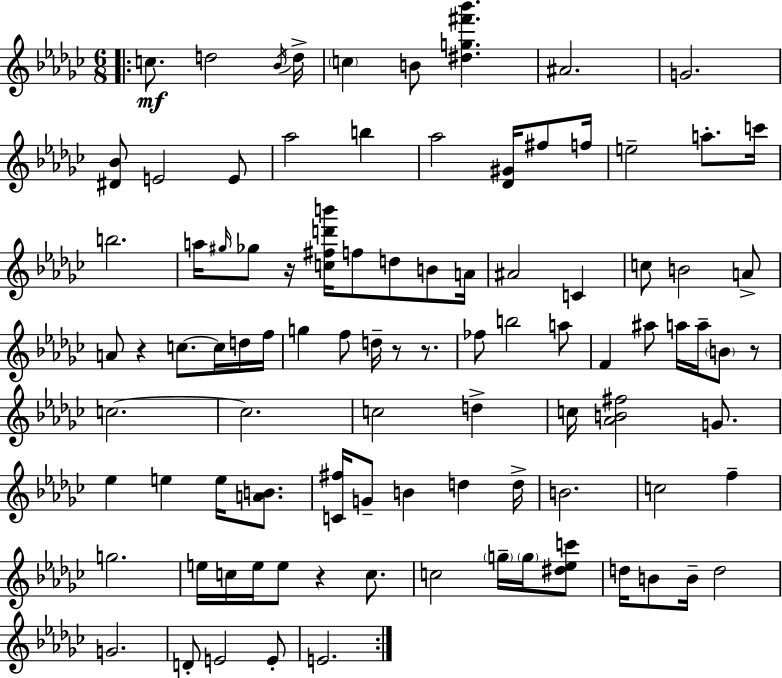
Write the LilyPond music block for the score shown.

{
  \clef treble
  \numericTimeSignature
  \time 6/8
  \key ees \minor
  \repeat volta 2 { \bar ".|:" c''8.\mf d''2 \acciaccatura { bes'16 } d''16-> | \parenthesize c''4 b'8 <dis'' g'' fis''' bes'''>4. | ais'2. | g'2. | \break <dis' bes'>8 e'2 e'8 | aes''2 b''4 | aes''2 <des' gis'>16 fis''8 f''16 | e''2-- a''8.-. c'''16 | \break b''2. | a''16 \grace { gis''16 } ges''8 r16 <c'' fis'' d''' b'''>16 f''8 d''8 b'8 a'16 | ais'2 c'4 | c''8 b'2 a'8-> | \break a'8 r4 c''8.~ c''16 d''16 f''16 | g''4 f''8 d''16-- r8 r8. | fes''8 b''2 a''8 | f'4 ais''8 a''16 a''16-- \parenthesize b'8 r8 | \break c''2.~ | c''2. | c''2 d''4-> | c''16 <aes' b' fis''>2 g'8. | \break ees''4 e''4 e''16 <a' b'>8. | <c' fis''>16 g'8-- b'4 d''4 d''16-> | b'2. | c''2 f''4-- | \break g''2. | e''16 c''16 e''16 e''8 r4 c''8. | c''2 \parenthesize g''16-- \parenthesize g''16 <dis'' ees'' c'''>8 | d''16 b'8 b'16-- d''2 | \break g'2. | d'8-. e'2 e'8-. | e'2. | }
}